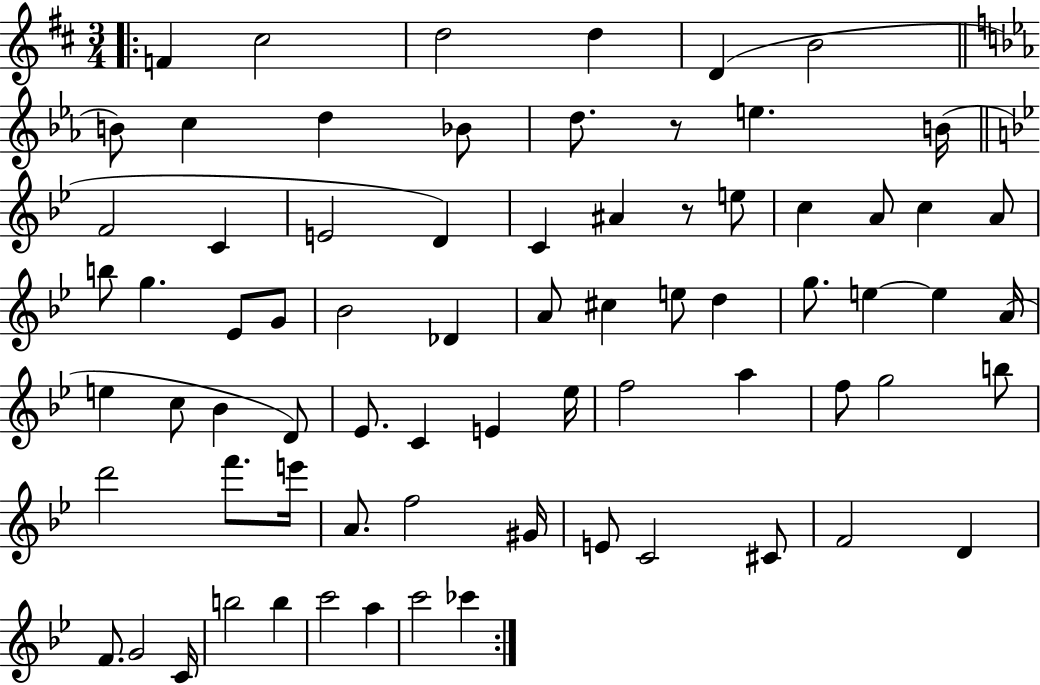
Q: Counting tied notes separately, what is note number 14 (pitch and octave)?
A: F4